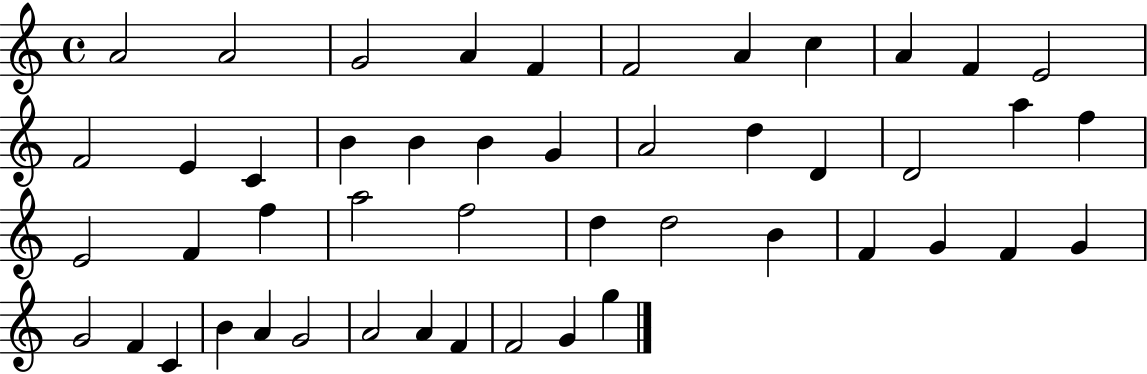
{
  \clef treble
  \time 4/4
  \defaultTimeSignature
  \key c \major
  a'2 a'2 | g'2 a'4 f'4 | f'2 a'4 c''4 | a'4 f'4 e'2 | \break f'2 e'4 c'4 | b'4 b'4 b'4 g'4 | a'2 d''4 d'4 | d'2 a''4 f''4 | \break e'2 f'4 f''4 | a''2 f''2 | d''4 d''2 b'4 | f'4 g'4 f'4 g'4 | \break g'2 f'4 c'4 | b'4 a'4 g'2 | a'2 a'4 f'4 | f'2 g'4 g''4 | \break \bar "|."
}